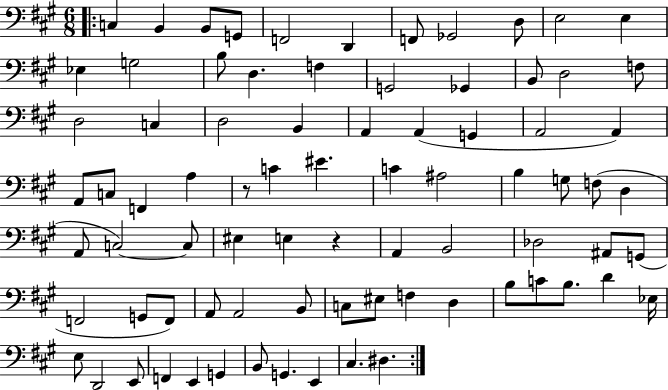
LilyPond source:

{
  \clef bass
  \numericTimeSignature
  \time 6/8
  \key a \major
  \repeat volta 2 { \bar ".|:" c4 b,4 b,8 g,8 | f,2 d,4 | f,8 ges,2 d8 | e2 e4 | \break ees4 g2 | b8 d4. f4 | g,2 ges,4 | b,8 d2 f8 | \break d2 c4 | d2 b,4 | a,4 a,4( g,4 | a,2 a,4) | \break a,8 c8 f,4 a4 | r8 c'4 eis'4. | c'4 ais2 | b4 g8 f8( d4 | \break a,8 c2~) c8 | eis4 e4 r4 | a,4 b,2 | des2 ais,8 g,8( | \break f,2 g,8 f,8) | a,8 a,2 b,8 | c8 eis8 f4 d4 | b8 c'8 b8. d'4 ees16 | \break e8 d,2 e,8 | f,4 e,4 g,4 | b,8 g,4. e,4 | cis4. dis4. | \break }
}